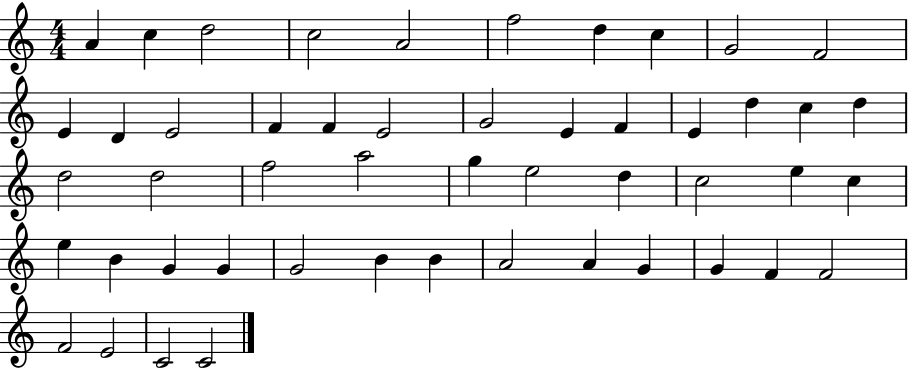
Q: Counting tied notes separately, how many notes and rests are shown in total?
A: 50